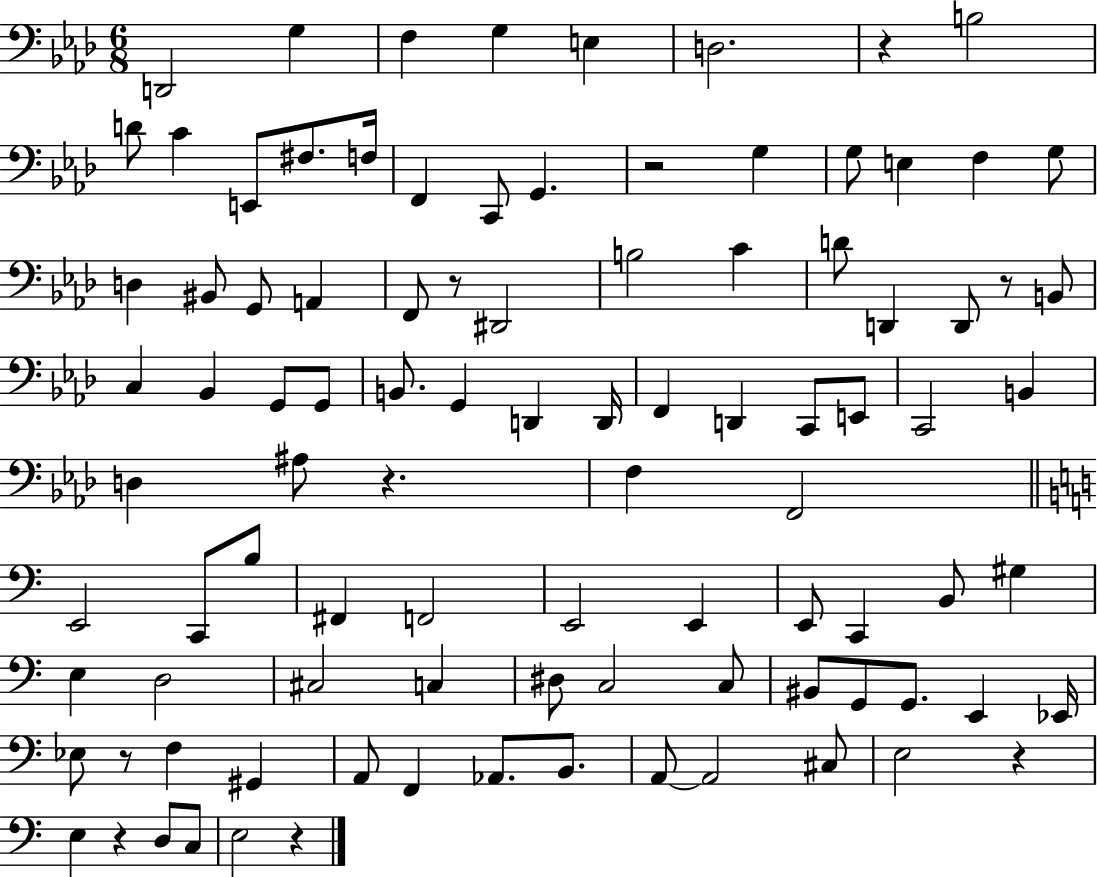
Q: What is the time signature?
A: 6/8